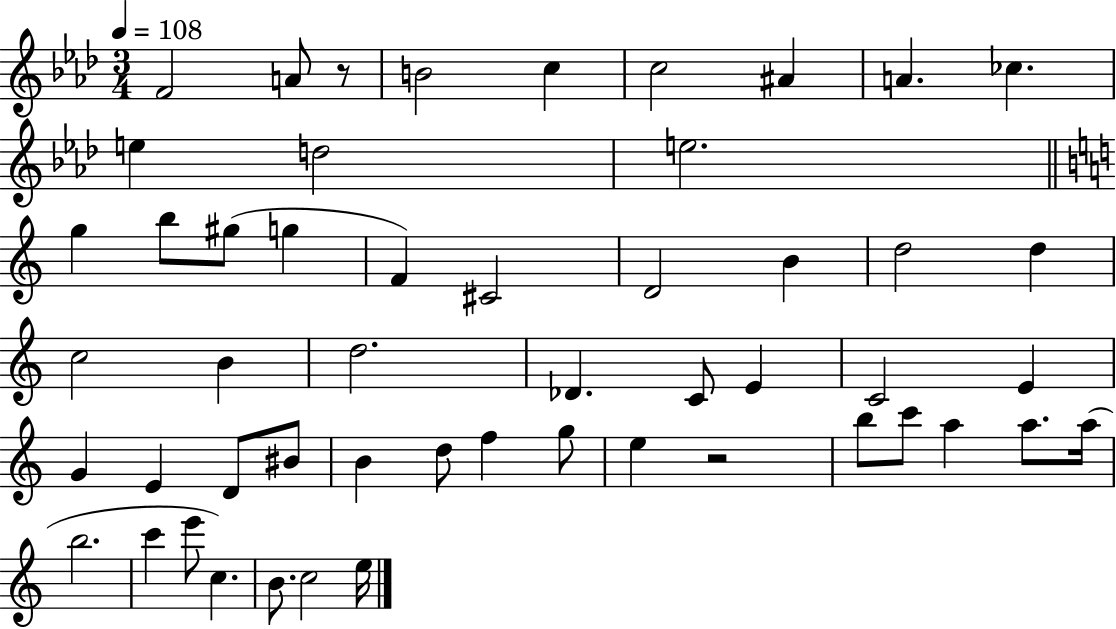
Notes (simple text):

F4/h A4/e R/e B4/h C5/q C5/h A#4/q A4/q. Cb5/q. E5/q D5/h E5/h. G5/q B5/e G#5/e G5/q F4/q C#4/h D4/h B4/q D5/h D5/q C5/h B4/q D5/h. Db4/q. C4/e E4/q C4/h E4/q G4/q E4/q D4/e B#4/e B4/q D5/e F5/q G5/e E5/q R/h B5/e C6/e A5/q A5/e. A5/s B5/h. C6/q E6/e C5/q. B4/e. C5/h E5/s